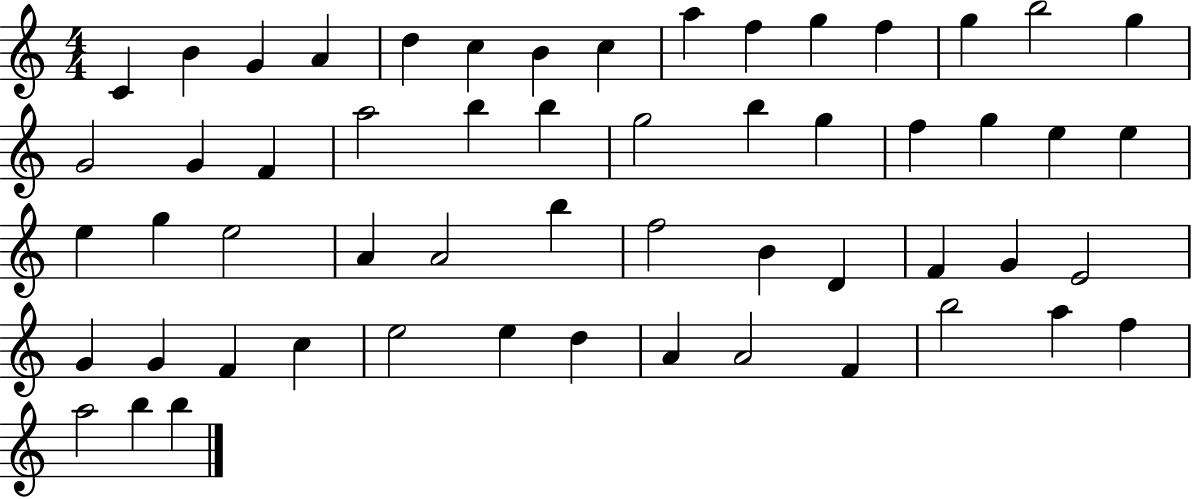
C4/q B4/q G4/q A4/q D5/q C5/q B4/q C5/q A5/q F5/q G5/q F5/q G5/q B5/h G5/q G4/h G4/q F4/q A5/h B5/q B5/q G5/h B5/q G5/q F5/q G5/q E5/q E5/q E5/q G5/q E5/h A4/q A4/h B5/q F5/h B4/q D4/q F4/q G4/q E4/h G4/q G4/q F4/q C5/q E5/h E5/q D5/q A4/q A4/h F4/q B5/h A5/q F5/q A5/h B5/q B5/q